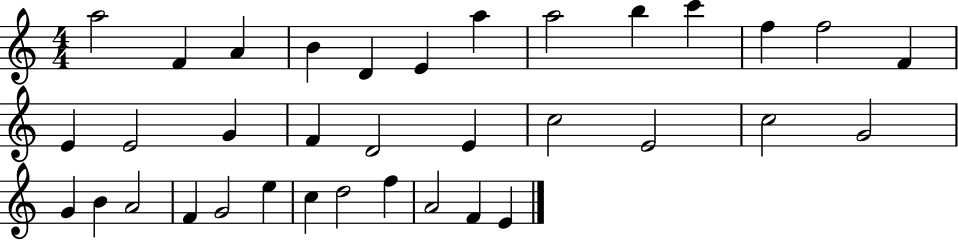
X:1
T:
M:4/4
L:1/8
K:C
a4 F2 A2 | B2 D2 E2 a2 | a4 b2 c'2 | f2 f4 F2 |
E2 E4 G2 | F2 D4 E2 | c4 E4 | c4 G4 |
G2 B2 A4 | F2 G4 e2 | c2 d4 f2 | A4 F2 E2 |]